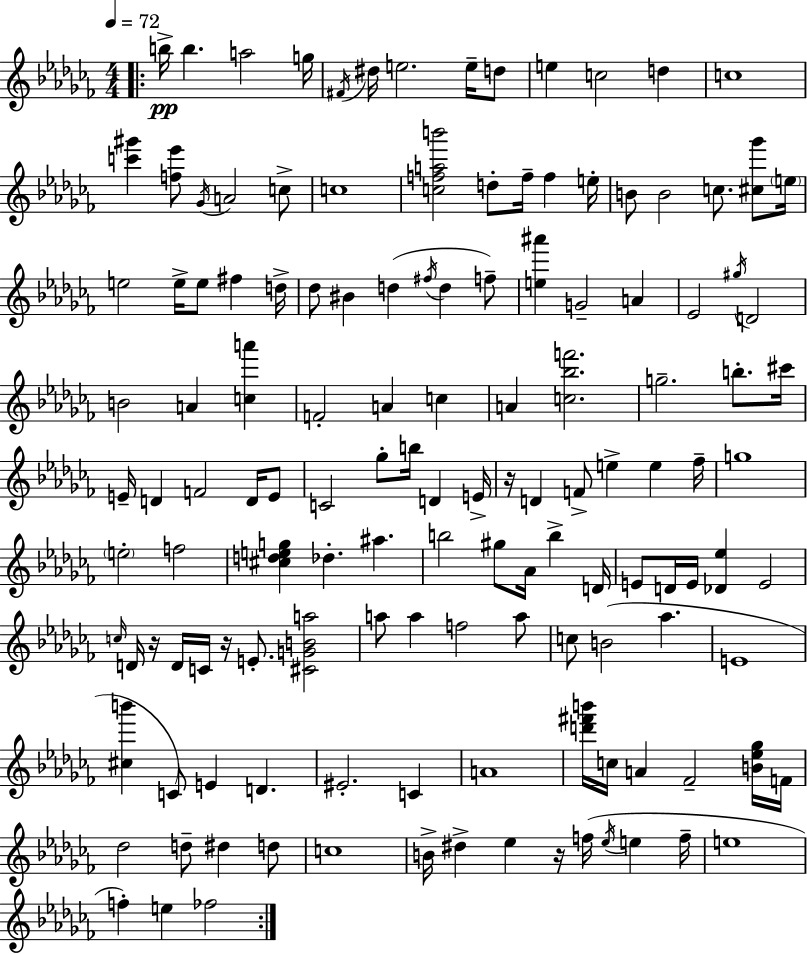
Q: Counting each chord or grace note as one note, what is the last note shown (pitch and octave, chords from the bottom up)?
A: Fb5